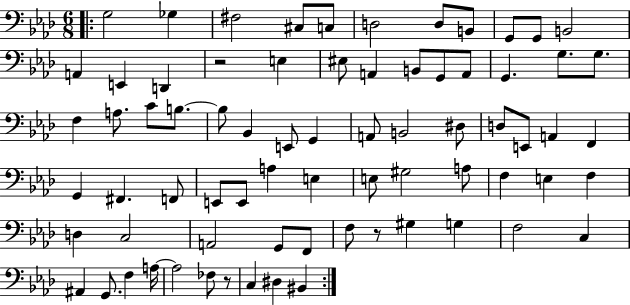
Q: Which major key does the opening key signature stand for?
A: Ab major